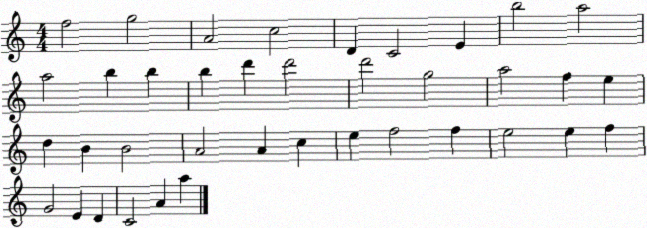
X:1
T:
M:4/4
L:1/8
K:C
f4 g4 | A4 c4 | D2 C4 E2 | b4 a4 |
a4 b2 b2 | b2 d'2 d'4 | d'4 g4 | a4 f2 e2 |
d2 B2 B4 | A4 A2 c2 | e2 f4 f2 | e4 e2 f2 |
G4 E2 D2 | C4 A2 a2 |]